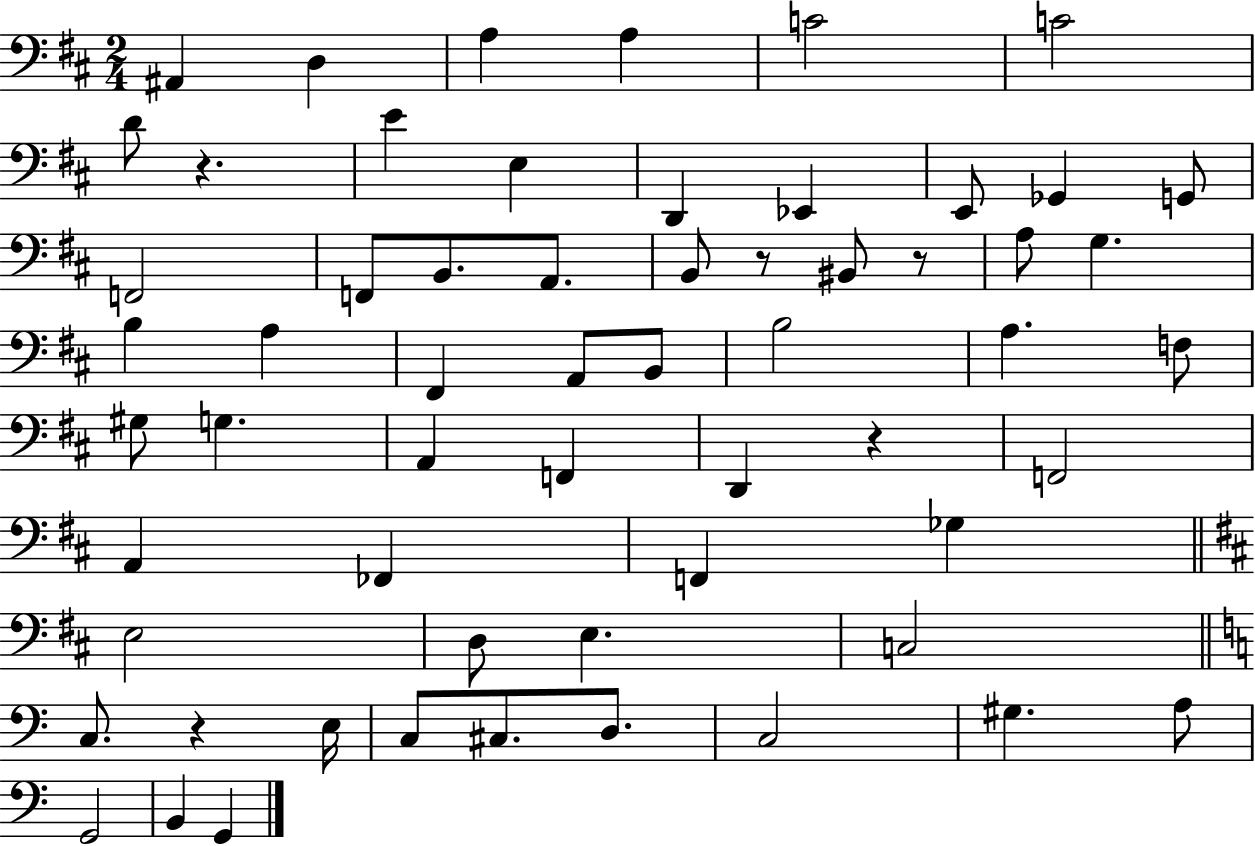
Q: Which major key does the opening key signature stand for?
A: D major